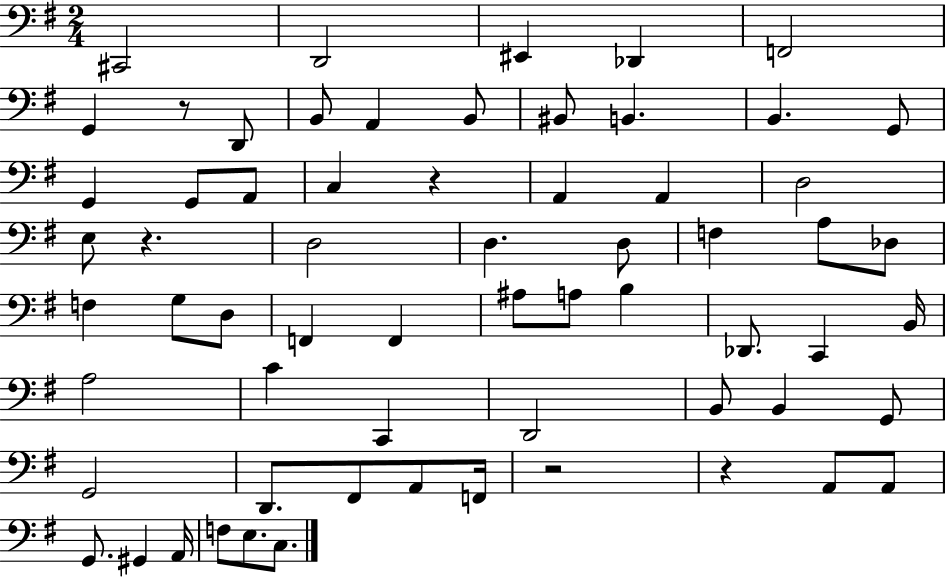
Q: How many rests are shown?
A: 5